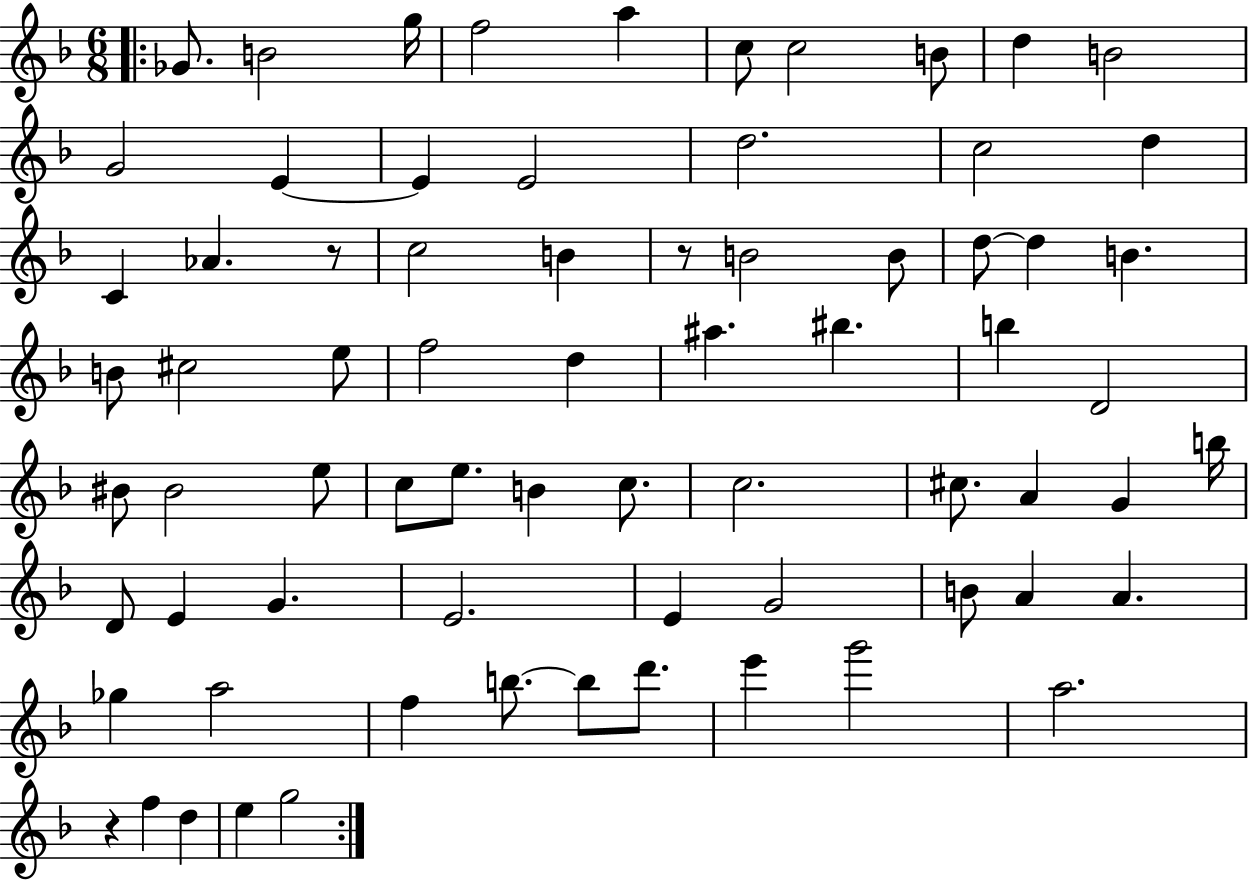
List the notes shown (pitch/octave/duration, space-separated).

Gb4/e. B4/h G5/s F5/h A5/q C5/e C5/h B4/e D5/q B4/h G4/h E4/q E4/q E4/h D5/h. C5/h D5/q C4/q Ab4/q. R/e C5/h B4/q R/e B4/h B4/e D5/e D5/q B4/q. B4/e C#5/h E5/e F5/h D5/q A#5/q. B#5/q. B5/q D4/h B#4/e B#4/h E5/e C5/e E5/e. B4/q C5/e. C5/h. C#5/e. A4/q G4/q B5/s D4/e E4/q G4/q. E4/h. E4/q G4/h B4/e A4/q A4/q. Gb5/q A5/h F5/q B5/e. B5/e D6/e. E6/q G6/h A5/h. R/q F5/q D5/q E5/q G5/h